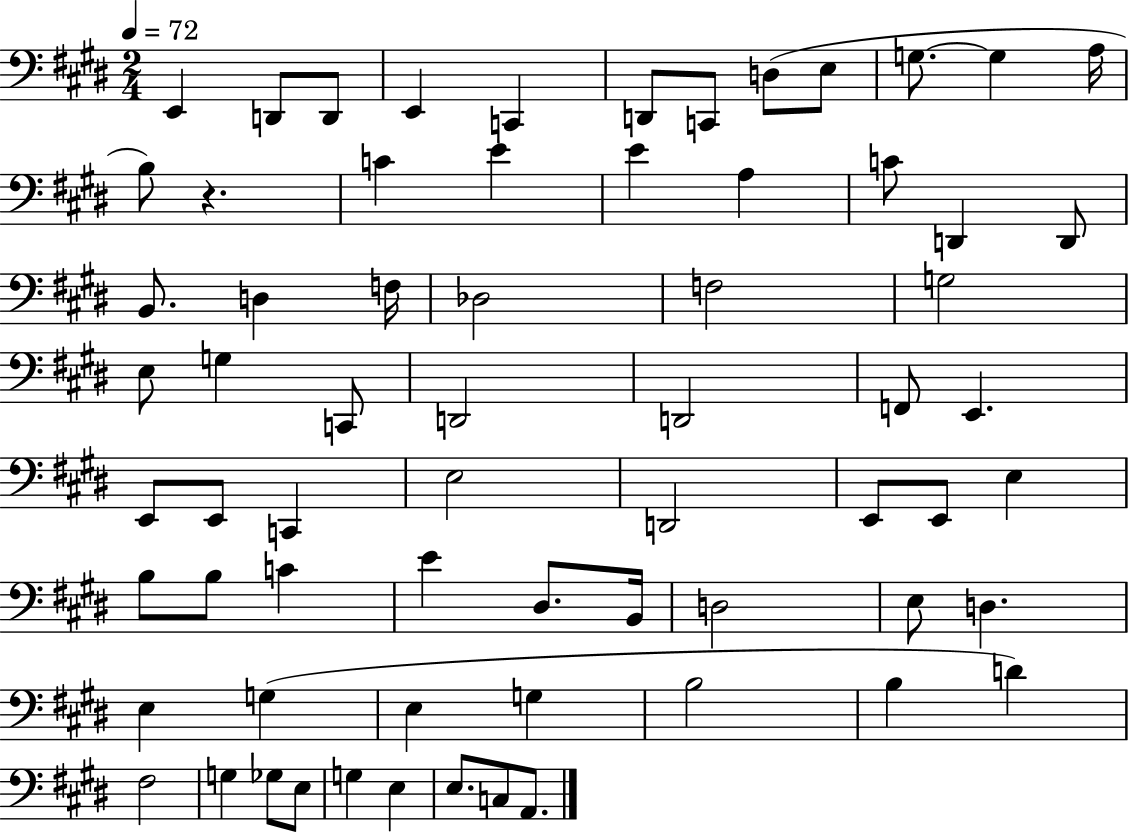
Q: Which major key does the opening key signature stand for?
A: E major